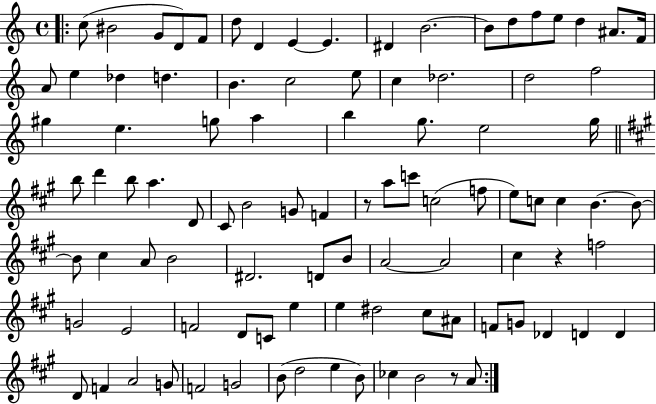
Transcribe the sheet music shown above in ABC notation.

X:1
T:
M:C
L:1/8
K:C
|: (c ^B4 G D) F | d D2 E2- E3 | ^D2 B6- | B d f e d2 ^A3/2 F/2 |
A e2 _d2 =d3 | B3 c4 e | c2 _d6 | d4 f4 |
^g2 e3 =g a2 | b2 g3/2 e4 g/2 ||
K:A
b d'2 b a3 D | C B4 =G =F2 | z a =c' (=c4 =f | e) =c =c2 B3- B- |
B c2 A B4 | ^D6 =D B | A4- A4 | c2 z2 =f4 |
=G4 E4 | =F4 D =C e2 | e2 ^d4 c ^A | =F =G _D2 =D2 =D2 |
D =F2 A4 =G | =F4 =G4 | (B d4 e2 B) | _c2 B4 z A :|